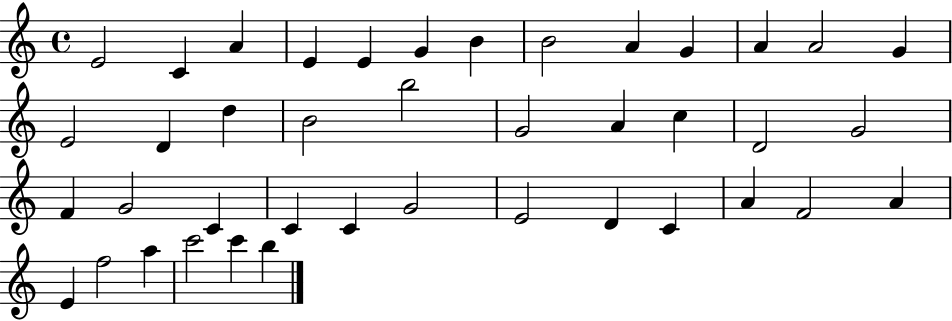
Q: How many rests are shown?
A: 0